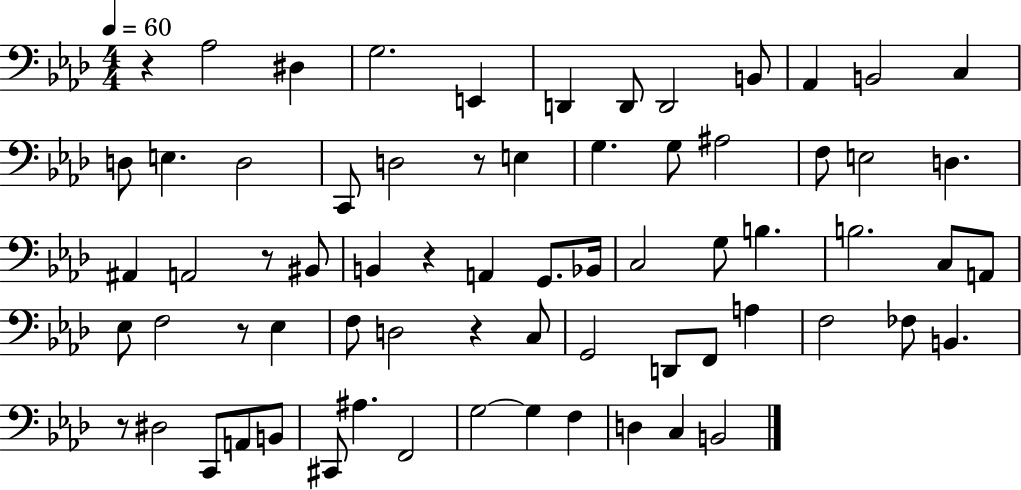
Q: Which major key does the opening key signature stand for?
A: Ab major